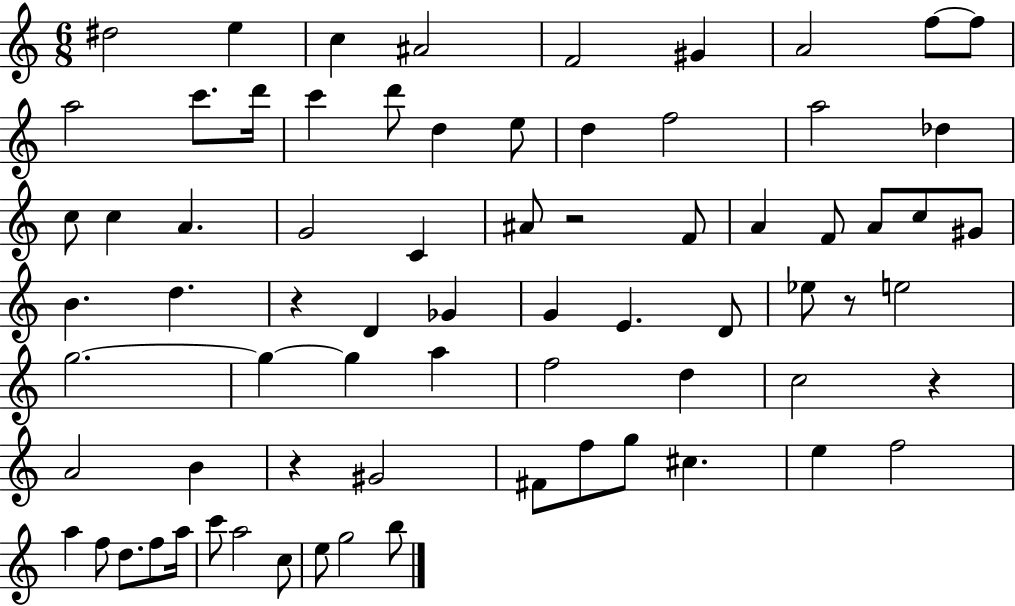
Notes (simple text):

D#5/h E5/q C5/q A#4/h F4/h G#4/q A4/h F5/e F5/e A5/h C6/e. D6/s C6/q D6/e D5/q E5/e D5/q F5/h A5/h Db5/q C5/e C5/q A4/q. G4/h C4/q A#4/e R/h F4/e A4/q F4/e A4/e C5/e G#4/e B4/q. D5/q. R/q D4/q Gb4/q G4/q E4/q. D4/e Eb5/e R/e E5/h G5/h. G5/q G5/q A5/q F5/h D5/q C5/h R/q A4/h B4/q R/q G#4/h F#4/e F5/e G5/e C#5/q. E5/q F5/h A5/q F5/e D5/e. F5/e A5/s C6/e A5/h C5/e E5/e G5/h B5/e